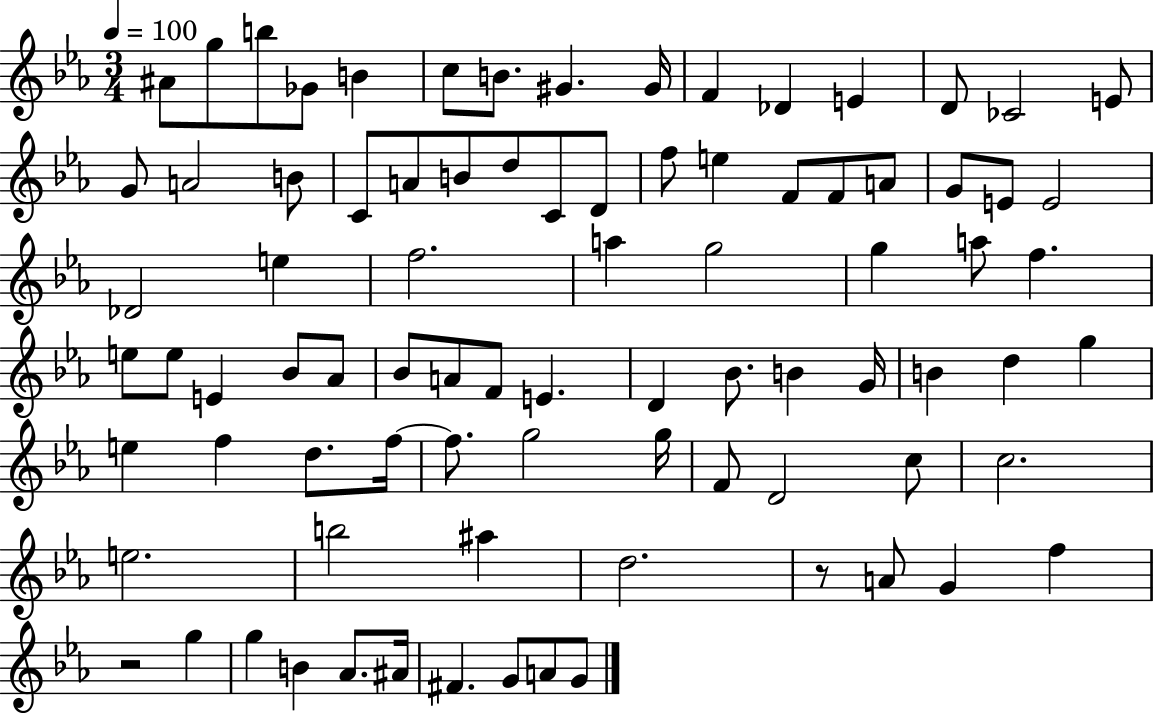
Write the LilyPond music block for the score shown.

{
  \clef treble
  \numericTimeSignature
  \time 3/4
  \key ees \major
  \tempo 4 = 100
  ais'8 g''8 b''8 ges'8 b'4 | c''8 b'8. gis'4. gis'16 | f'4 des'4 e'4 | d'8 ces'2 e'8 | \break g'8 a'2 b'8 | c'8 a'8 b'8 d''8 c'8 d'8 | f''8 e''4 f'8 f'8 a'8 | g'8 e'8 e'2 | \break des'2 e''4 | f''2. | a''4 g''2 | g''4 a''8 f''4. | \break e''8 e''8 e'4 bes'8 aes'8 | bes'8 a'8 f'8 e'4. | d'4 bes'8. b'4 g'16 | b'4 d''4 g''4 | \break e''4 f''4 d''8. f''16~ | f''8. g''2 g''16 | f'8 d'2 c''8 | c''2. | \break e''2. | b''2 ais''4 | d''2. | r8 a'8 g'4 f''4 | \break r2 g''4 | g''4 b'4 aes'8. ais'16 | fis'4. g'8 a'8 g'8 | \bar "|."
}